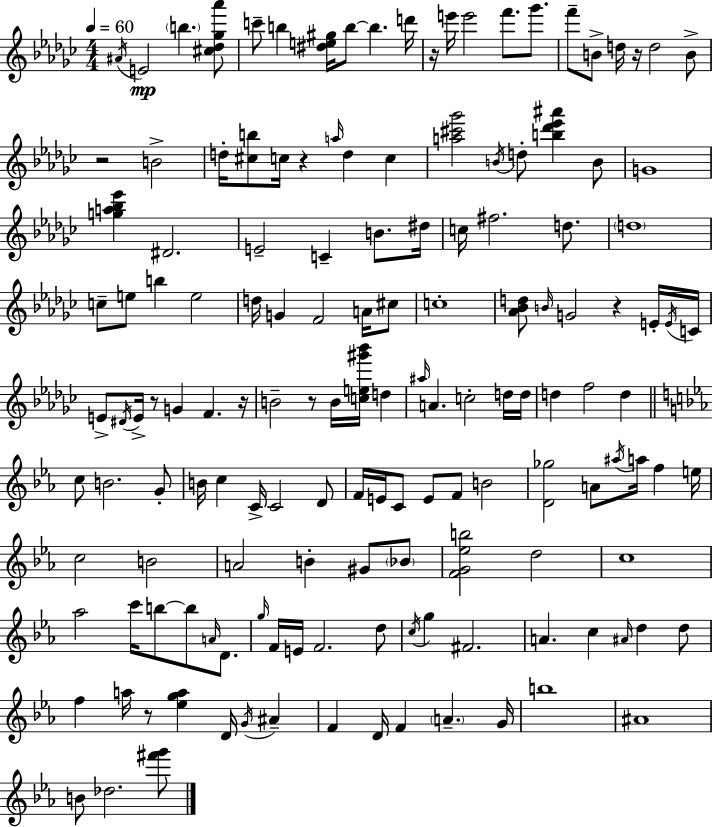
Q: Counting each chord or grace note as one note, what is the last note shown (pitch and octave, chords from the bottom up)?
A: [F#6,G6]